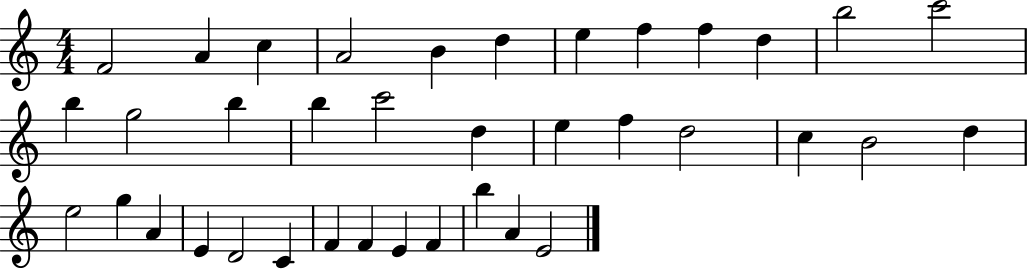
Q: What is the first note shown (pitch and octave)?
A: F4